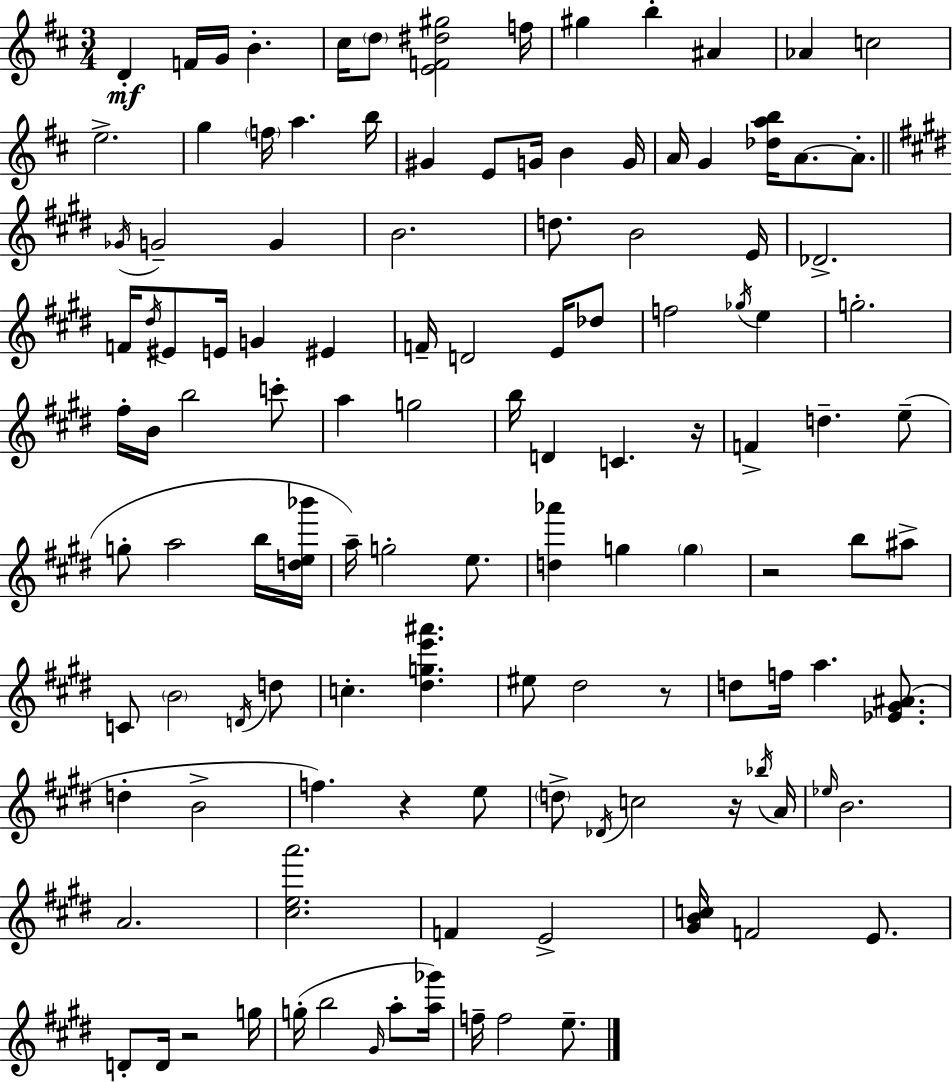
{
  \clef treble
  \numericTimeSignature
  \time 3/4
  \key d \major
  d'4-.\mf f'16 g'16 b'4.-. | cis''16 \parenthesize d''8 <e' f' dis'' gis''>2 f''16 | gis''4 b''4-. ais'4 | aes'4 c''2 | \break e''2.-> | g''4 \parenthesize f''16 a''4. b''16 | gis'4 e'8 g'16 b'4 g'16 | a'16 g'4 <des'' a'' b''>16 a'8.~ a'8.-. | \break \bar "||" \break \key e \major \acciaccatura { ges'16 } g'2-- g'4 | b'2. | d''8. b'2 e'16 | des'2.-> | \break f'16 \acciaccatura { dis''16 } eis'8 e'16 g'4 eis'4 | f'16-- d'2 e'16 des''8 | f''2 \acciaccatura { ges''16 } e''4 | g''2.-. | \break fis''16-. b'16 b''2 c'''8-. | a''4 g''2 | b''16 d'4 c'4. r16 | f'4-> d''4.-- e''8--( | \break g''8-. a''2 b''16 <d'' e'' bes'''>16 | a''16--) g''2-. e''8. | <d'' aes'''>4 g''4 \parenthesize g''4 | r2 b''8 ais''8-> | \break c'8 \parenthesize b'2 \acciaccatura { d'16 } d''8 | c''4.-. <dis'' g'' e''' ais'''>4. | eis''8 dis''2 r8 | d''8 f''16 a''4. <ees' gis' ais'>8.( | \break d''4-. b'2-> | f''4.) r4 e''8 | \parenthesize d''8-> \acciaccatura { des'16 } c''2 r16 \acciaccatura { bes''16 } a'16 | \grace { ees''16 } b'2. | \break a'2. | <cis'' e'' a'''>2. | f'4 e'2-> | <gis' b' c''>16 f'2 e'8. | \break d'8-. d'16 r2 g''16 | g''16-.( b''2 \grace { gis'16 } a''8-. <a'' ges'''>16) | f''16-- f''2 e''8.-- | \bar "|."
}